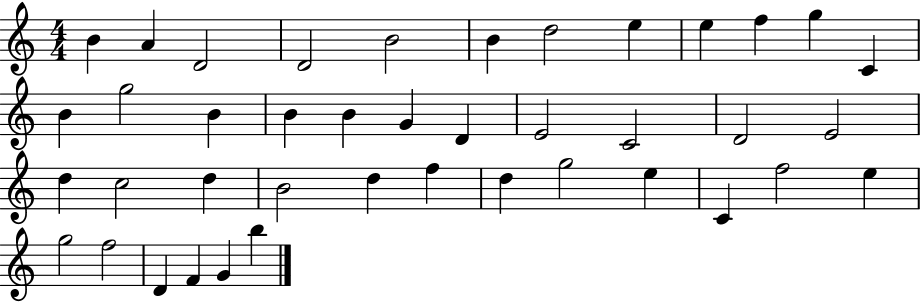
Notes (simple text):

B4/q A4/q D4/h D4/h B4/h B4/q D5/h E5/q E5/q F5/q G5/q C4/q B4/q G5/h B4/q B4/q B4/q G4/q D4/q E4/h C4/h D4/h E4/h D5/q C5/h D5/q B4/h D5/q F5/q D5/q G5/h E5/q C4/q F5/h E5/q G5/h F5/h D4/q F4/q G4/q B5/q